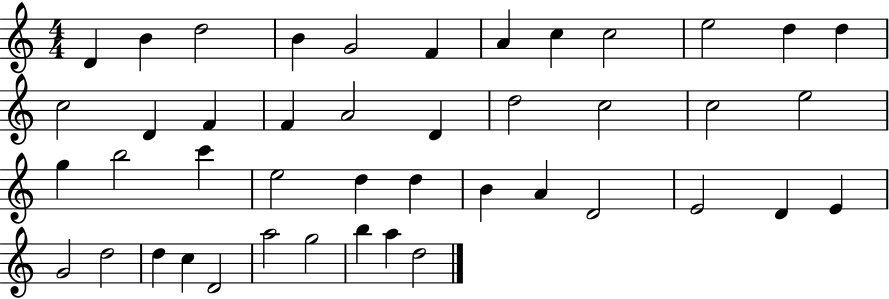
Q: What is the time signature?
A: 4/4